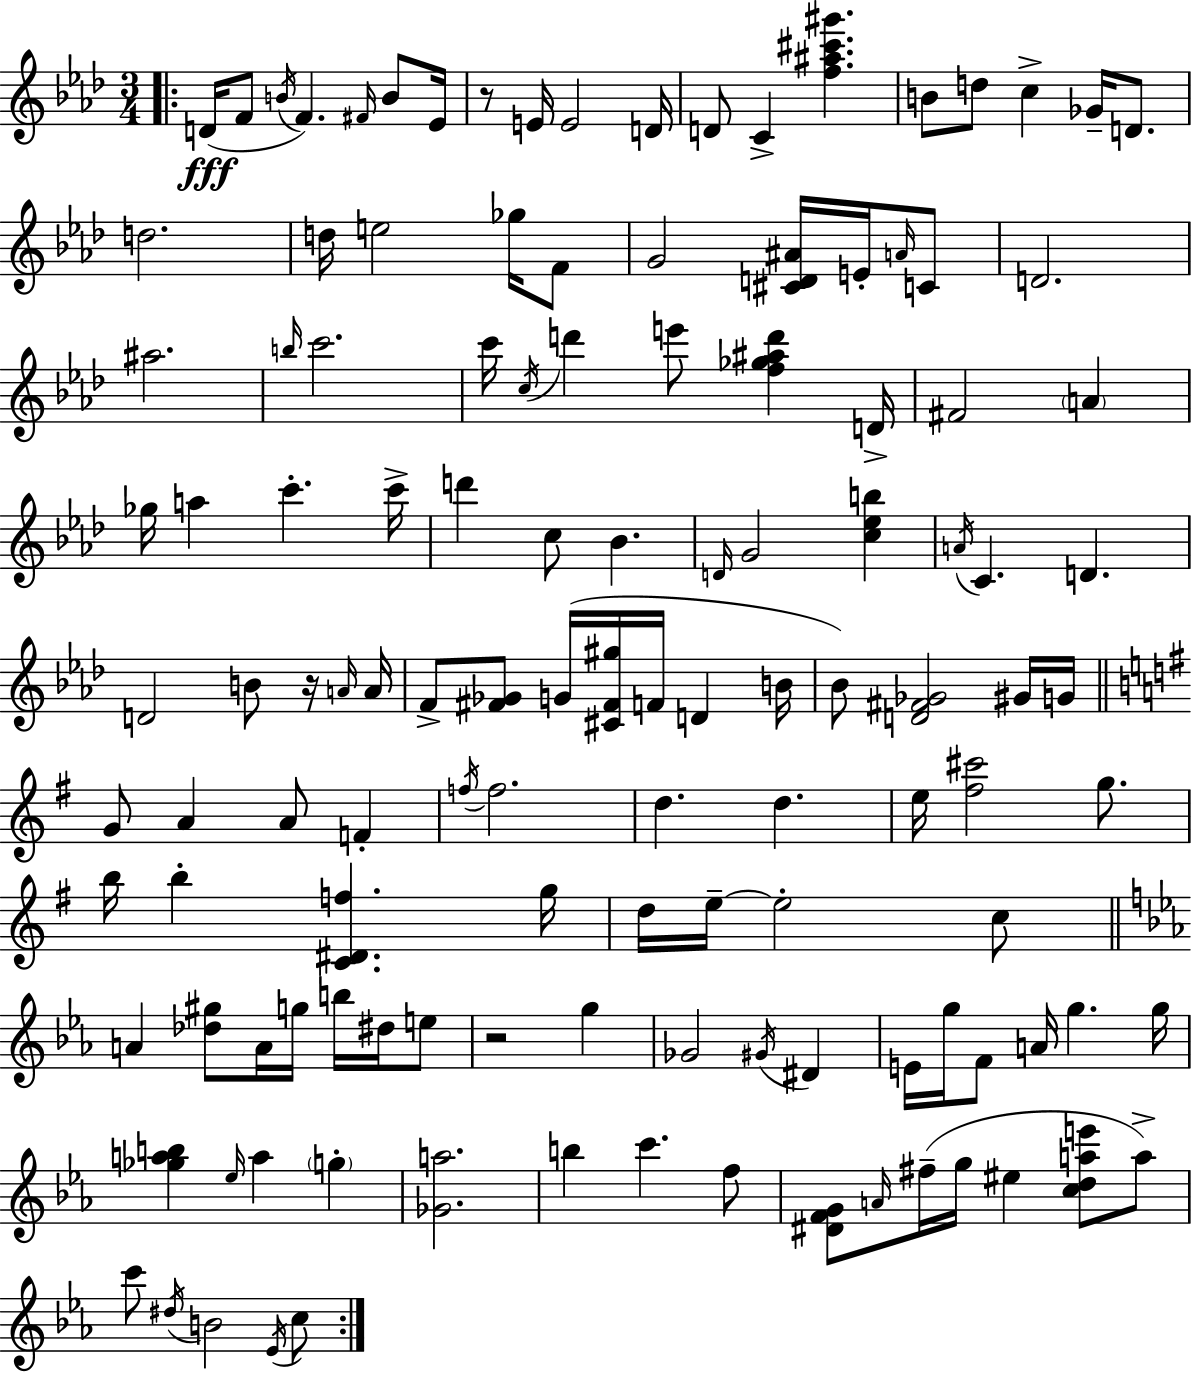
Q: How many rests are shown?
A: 3